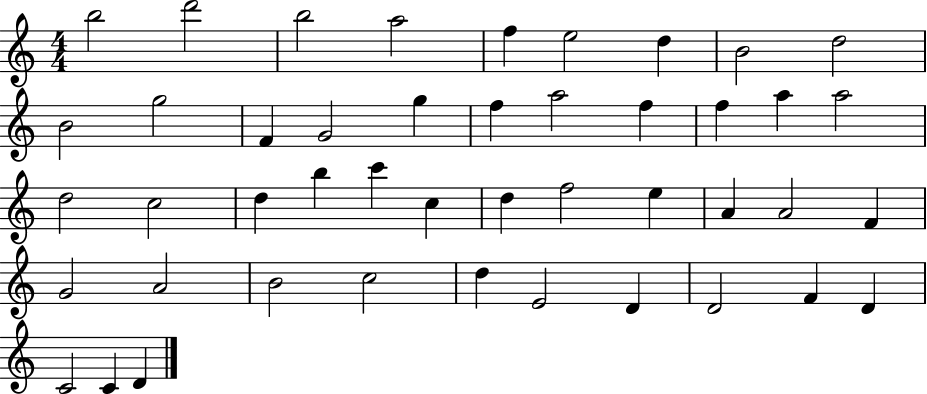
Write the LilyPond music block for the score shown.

{
  \clef treble
  \numericTimeSignature
  \time 4/4
  \key c \major
  b''2 d'''2 | b''2 a''2 | f''4 e''2 d''4 | b'2 d''2 | \break b'2 g''2 | f'4 g'2 g''4 | f''4 a''2 f''4 | f''4 a''4 a''2 | \break d''2 c''2 | d''4 b''4 c'''4 c''4 | d''4 f''2 e''4 | a'4 a'2 f'4 | \break g'2 a'2 | b'2 c''2 | d''4 e'2 d'4 | d'2 f'4 d'4 | \break c'2 c'4 d'4 | \bar "|."
}